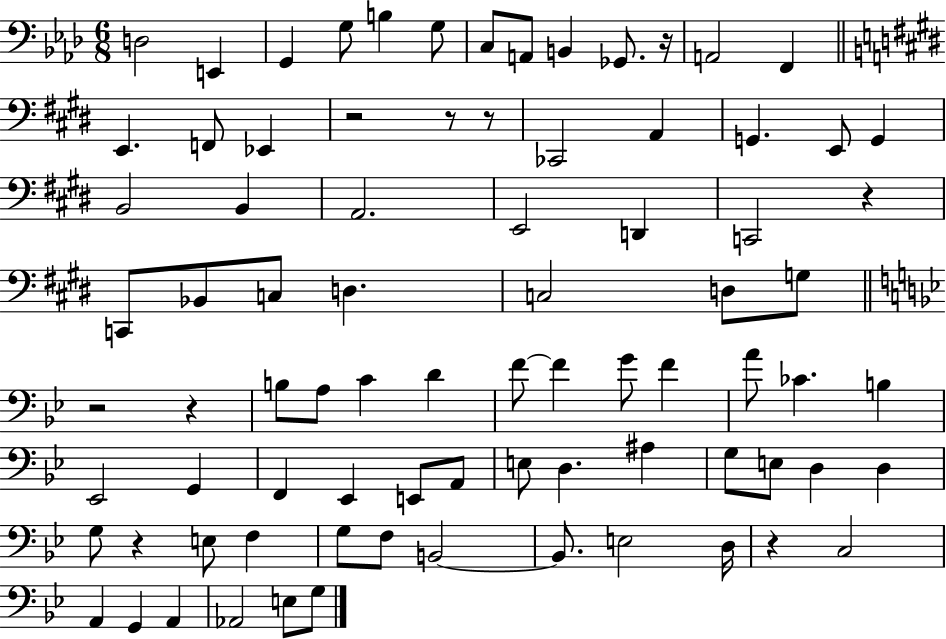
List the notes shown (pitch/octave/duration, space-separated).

D3/h E2/q G2/q G3/e B3/q G3/e C3/e A2/e B2/q Gb2/e. R/s A2/h F2/q E2/q. F2/e Eb2/q R/h R/e R/e Cb2/h A2/q G2/q. E2/e G2/q B2/h B2/q A2/h. E2/h D2/q C2/h R/q C2/e Bb2/e C3/e D3/q. C3/h D3/e G3/e R/h R/q B3/e A3/e C4/q D4/q F4/e F4/q G4/e F4/q A4/e Cb4/q. B3/q Eb2/h G2/q F2/q Eb2/q E2/e A2/e E3/e D3/q. A#3/q G3/e E3/e D3/q D3/q G3/e R/q E3/e F3/q G3/e F3/e B2/h B2/e. E3/h D3/s R/q C3/h A2/q G2/q A2/q Ab2/h E3/e G3/e